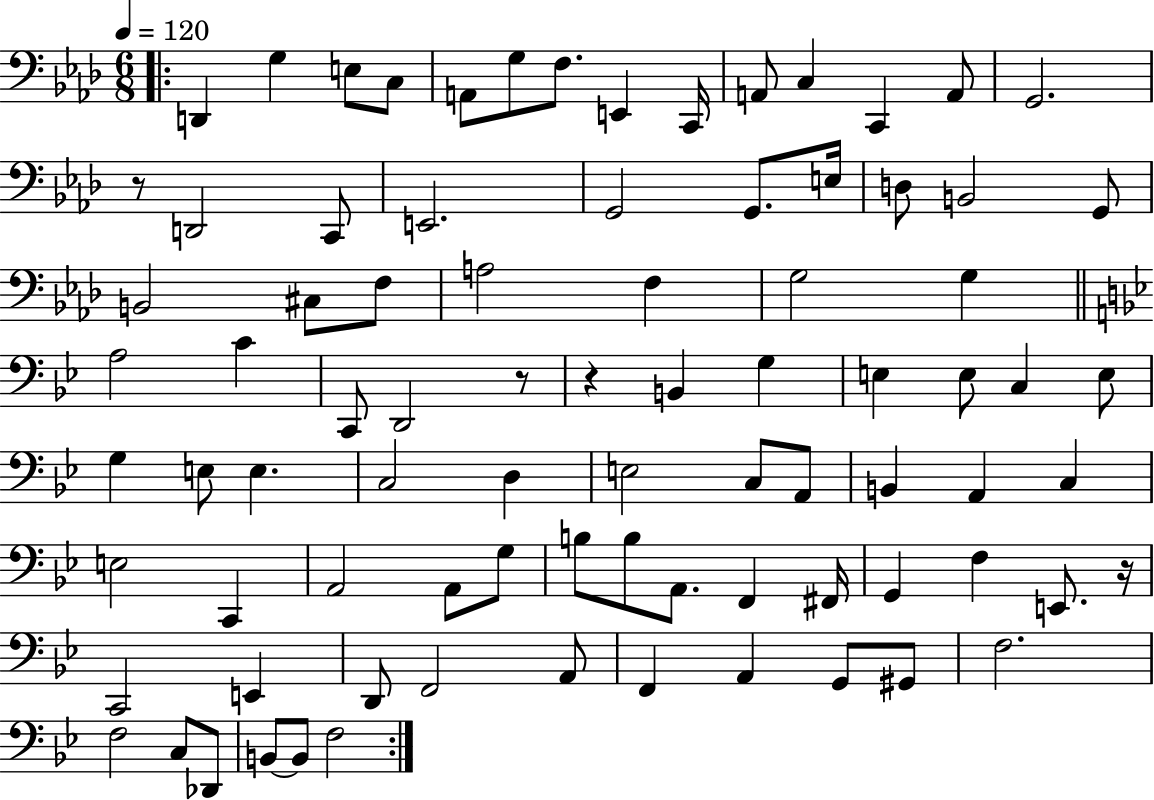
{
  \clef bass
  \numericTimeSignature
  \time 6/8
  \key aes \major
  \tempo 4 = 120
  \repeat volta 2 { \bar ".|:" d,4 g4 e8 c8 | a,8 g8 f8. e,4 c,16 | a,8 c4 c,4 a,8 | g,2. | \break r8 d,2 c,8 | e,2. | g,2 g,8. e16 | d8 b,2 g,8 | \break b,2 cis8 f8 | a2 f4 | g2 g4 | \bar "||" \break \key g \minor a2 c'4 | c,8 d,2 r8 | r4 b,4 g4 | e4 e8 c4 e8 | \break g4 e8 e4. | c2 d4 | e2 c8 a,8 | b,4 a,4 c4 | \break e2 c,4 | a,2 a,8 g8 | b8 b8 a,8. f,4 fis,16 | g,4 f4 e,8. r16 | \break c,2 e,4 | d,8 f,2 a,8 | f,4 a,4 g,8 gis,8 | f2. | \break f2 c8 des,8 | b,8~ b,8 f2 | }
}